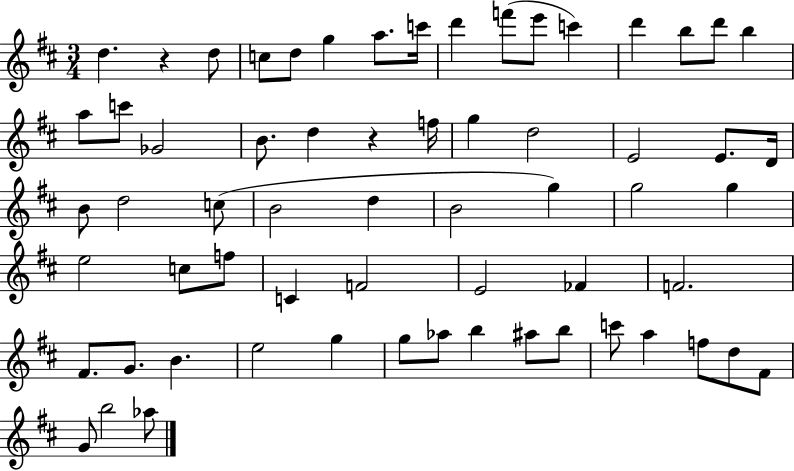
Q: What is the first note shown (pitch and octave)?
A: D5